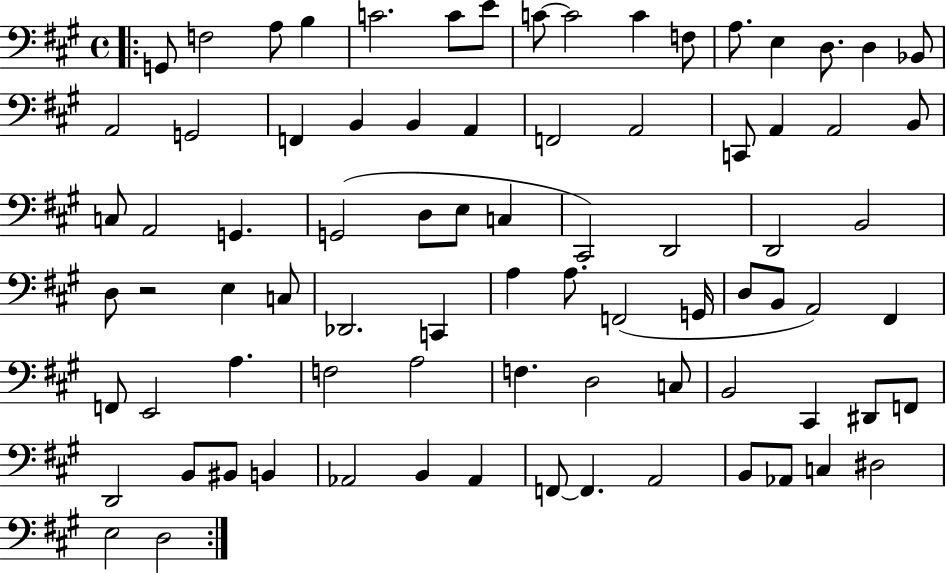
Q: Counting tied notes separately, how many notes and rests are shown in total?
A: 81